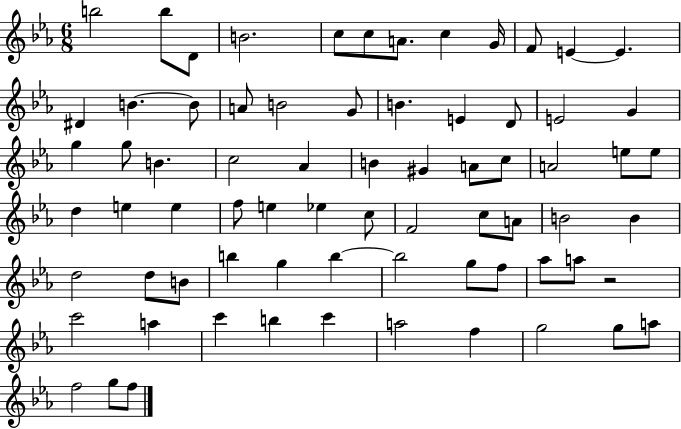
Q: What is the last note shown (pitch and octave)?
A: F5